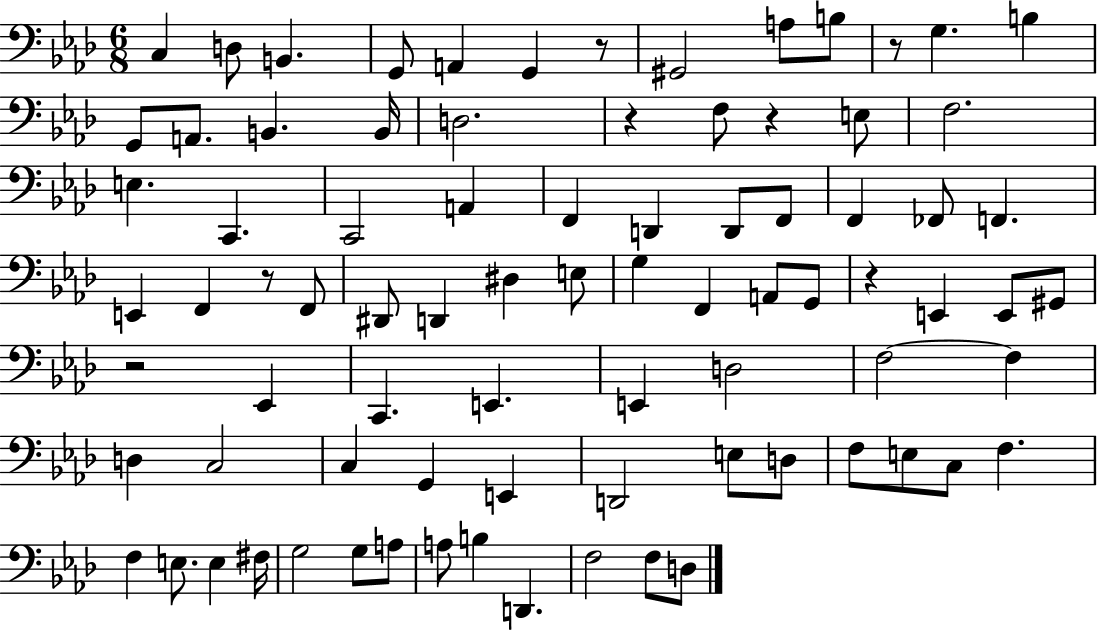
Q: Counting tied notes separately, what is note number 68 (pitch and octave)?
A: G3